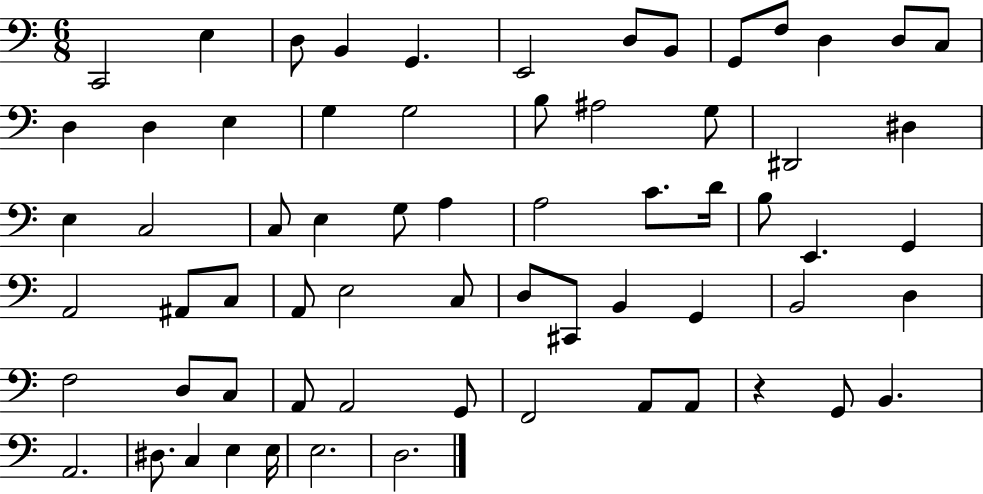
{
  \clef bass
  \numericTimeSignature
  \time 6/8
  \key c \major
  c,2 e4 | d8 b,4 g,4. | e,2 d8 b,8 | g,8 f8 d4 d8 c8 | \break d4 d4 e4 | g4 g2 | b8 ais2 g8 | dis,2 dis4 | \break e4 c2 | c8 e4 g8 a4 | a2 c'8. d'16 | b8 e,4. g,4 | \break a,2 ais,8 c8 | a,8 e2 c8 | d8 cis,8 b,4 g,4 | b,2 d4 | \break f2 d8 c8 | a,8 a,2 g,8 | f,2 a,8 a,8 | r4 g,8 b,4. | \break a,2. | dis8. c4 e4 e16 | e2. | d2. | \break \bar "|."
}